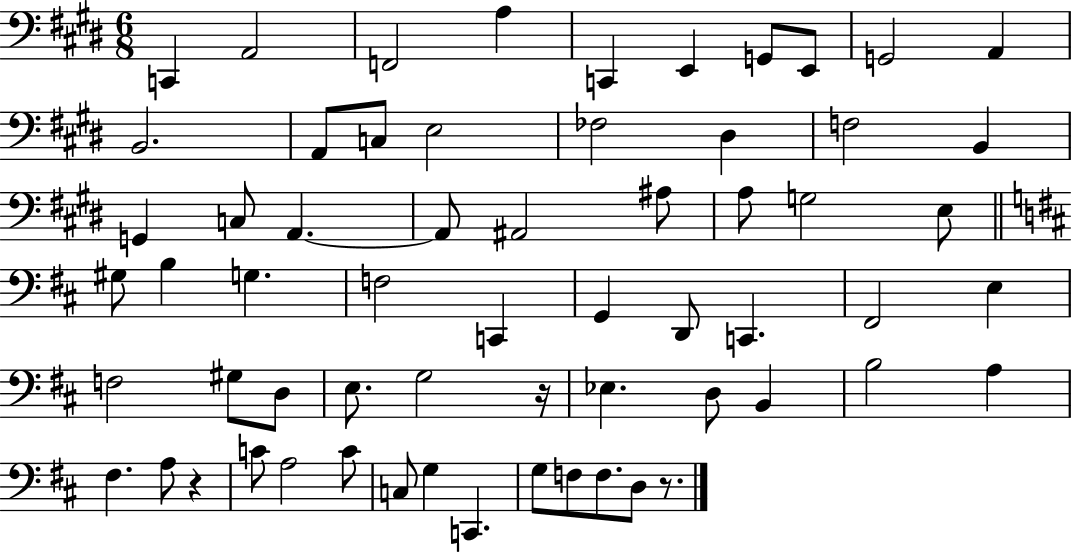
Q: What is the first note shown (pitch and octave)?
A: C2